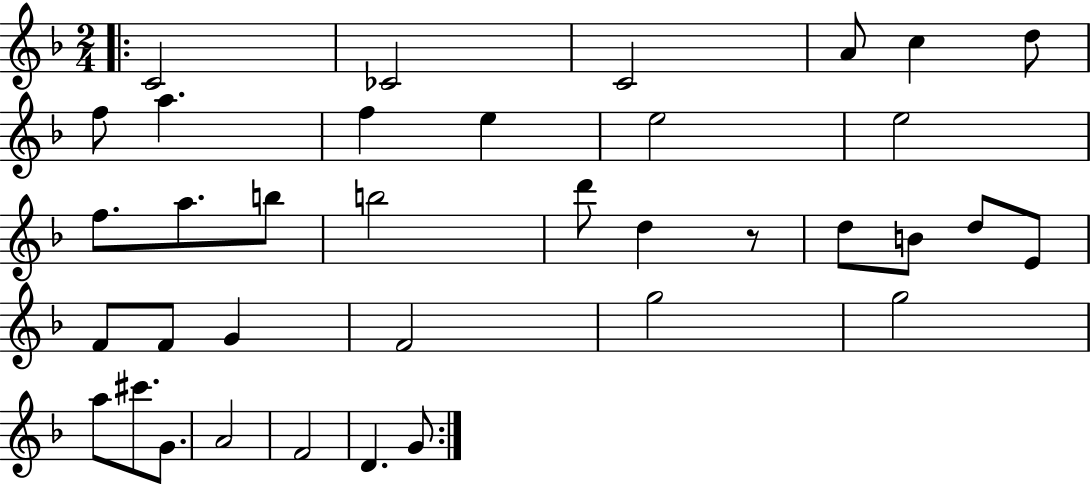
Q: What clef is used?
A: treble